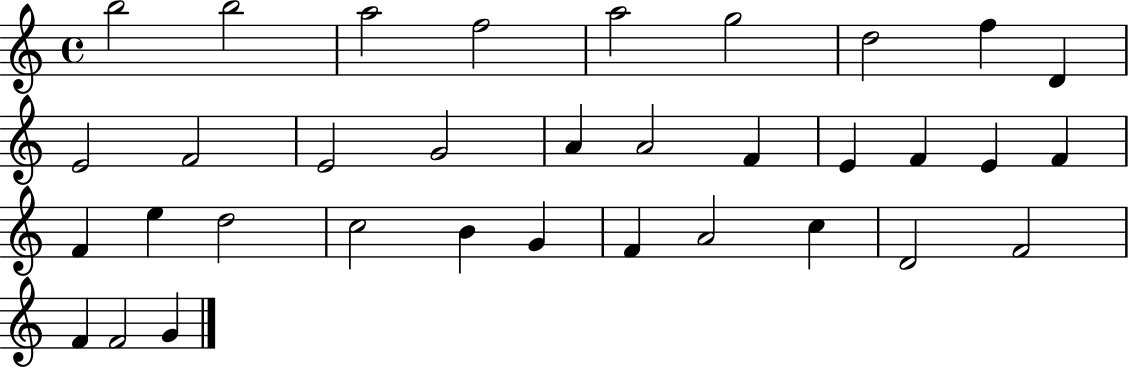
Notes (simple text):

B5/h B5/h A5/h F5/h A5/h G5/h D5/h F5/q D4/q E4/h F4/h E4/h G4/h A4/q A4/h F4/q E4/q F4/q E4/q F4/q F4/q E5/q D5/h C5/h B4/q G4/q F4/q A4/h C5/q D4/h F4/h F4/q F4/h G4/q